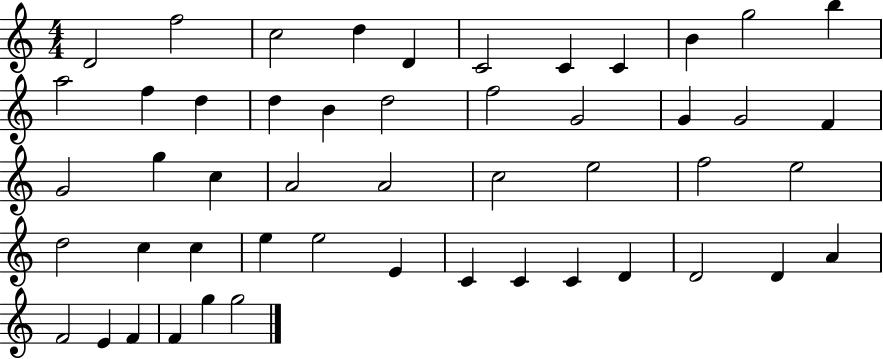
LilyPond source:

{
  \clef treble
  \numericTimeSignature
  \time 4/4
  \key c \major
  d'2 f''2 | c''2 d''4 d'4 | c'2 c'4 c'4 | b'4 g''2 b''4 | \break a''2 f''4 d''4 | d''4 b'4 d''2 | f''2 g'2 | g'4 g'2 f'4 | \break g'2 g''4 c''4 | a'2 a'2 | c''2 e''2 | f''2 e''2 | \break d''2 c''4 c''4 | e''4 e''2 e'4 | c'4 c'4 c'4 d'4 | d'2 d'4 a'4 | \break f'2 e'4 f'4 | f'4 g''4 g''2 | \bar "|."
}